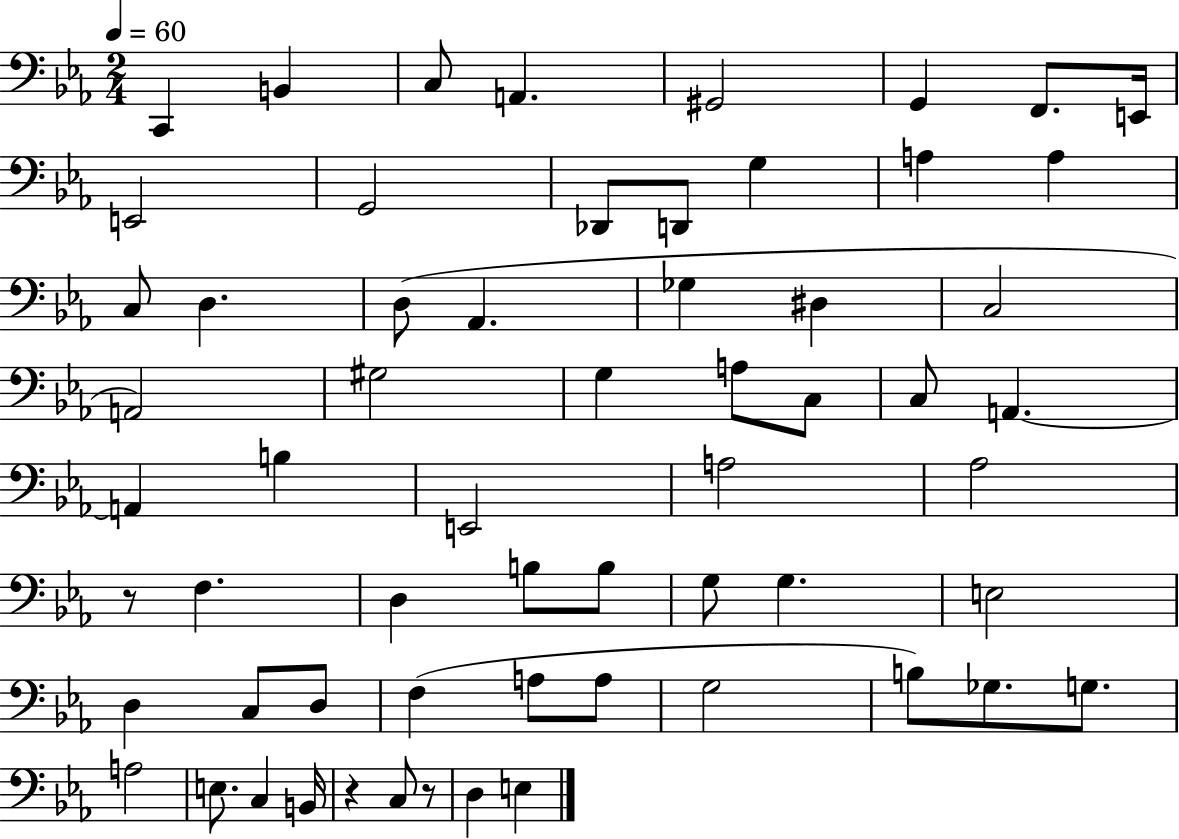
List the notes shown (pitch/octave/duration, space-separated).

C2/q B2/q C3/e A2/q. G#2/h G2/q F2/e. E2/s E2/h G2/h Db2/e D2/e G3/q A3/q A3/q C3/e D3/q. D3/e Ab2/q. Gb3/q D#3/q C3/h A2/h G#3/h G3/q A3/e C3/e C3/e A2/q. A2/q B3/q E2/h A3/h Ab3/h R/e F3/q. D3/q B3/e B3/e G3/e G3/q. E3/h D3/q C3/e D3/e F3/q A3/e A3/e G3/h B3/e Gb3/e. G3/e. A3/h E3/e. C3/q B2/s R/q C3/e R/e D3/q E3/q